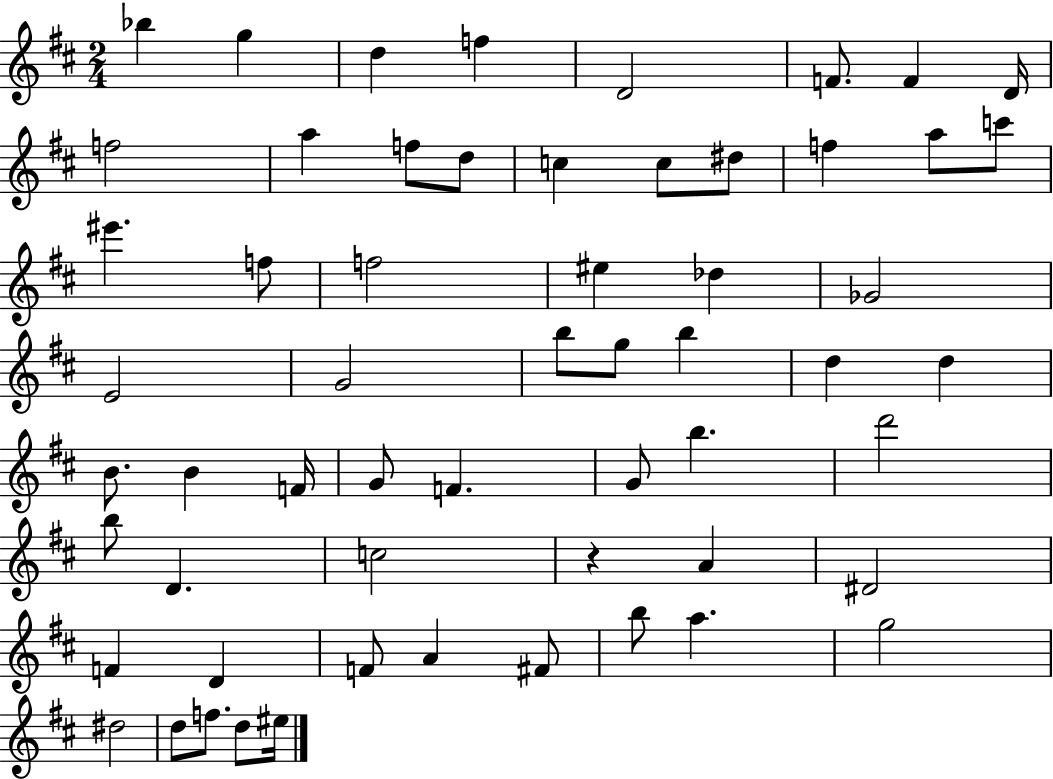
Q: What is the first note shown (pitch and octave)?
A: Bb5